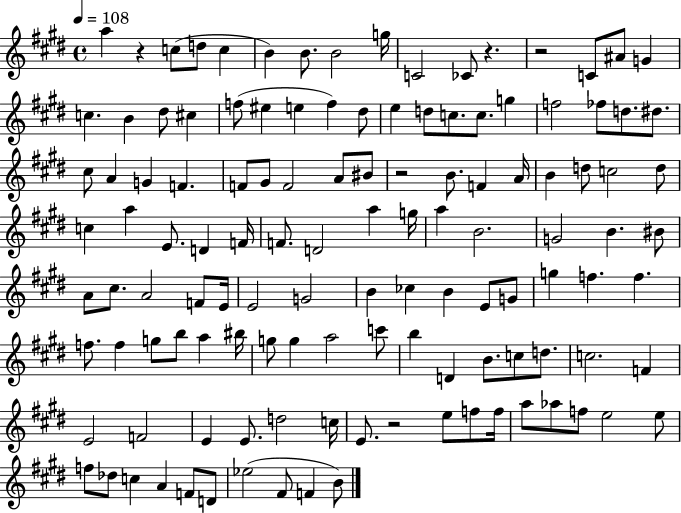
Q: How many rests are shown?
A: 5